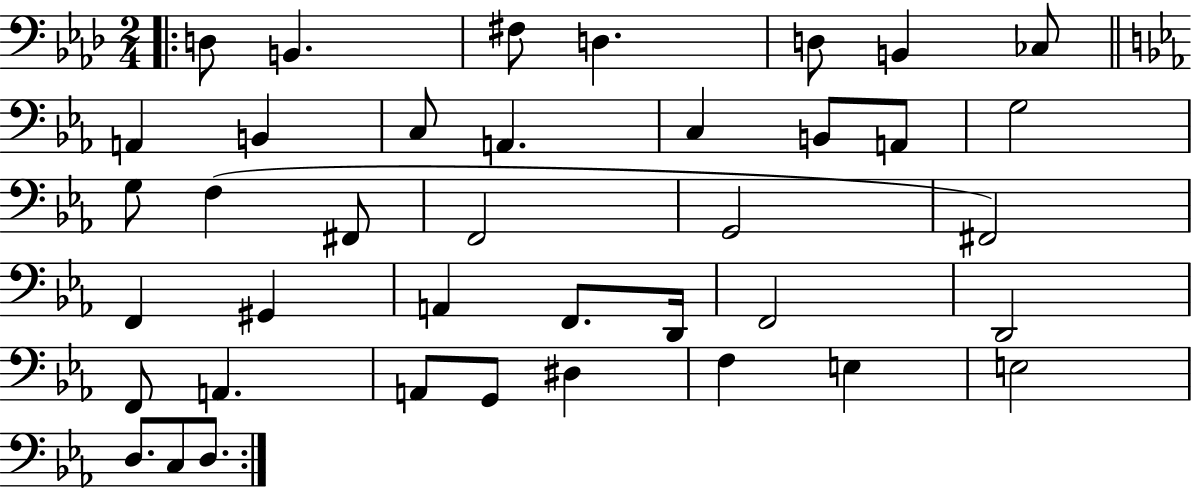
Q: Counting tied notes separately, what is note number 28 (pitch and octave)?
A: D2